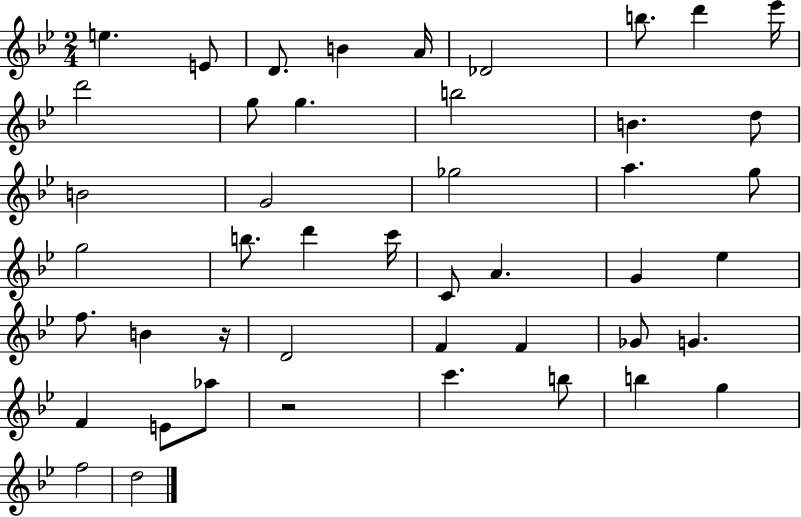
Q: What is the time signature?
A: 2/4